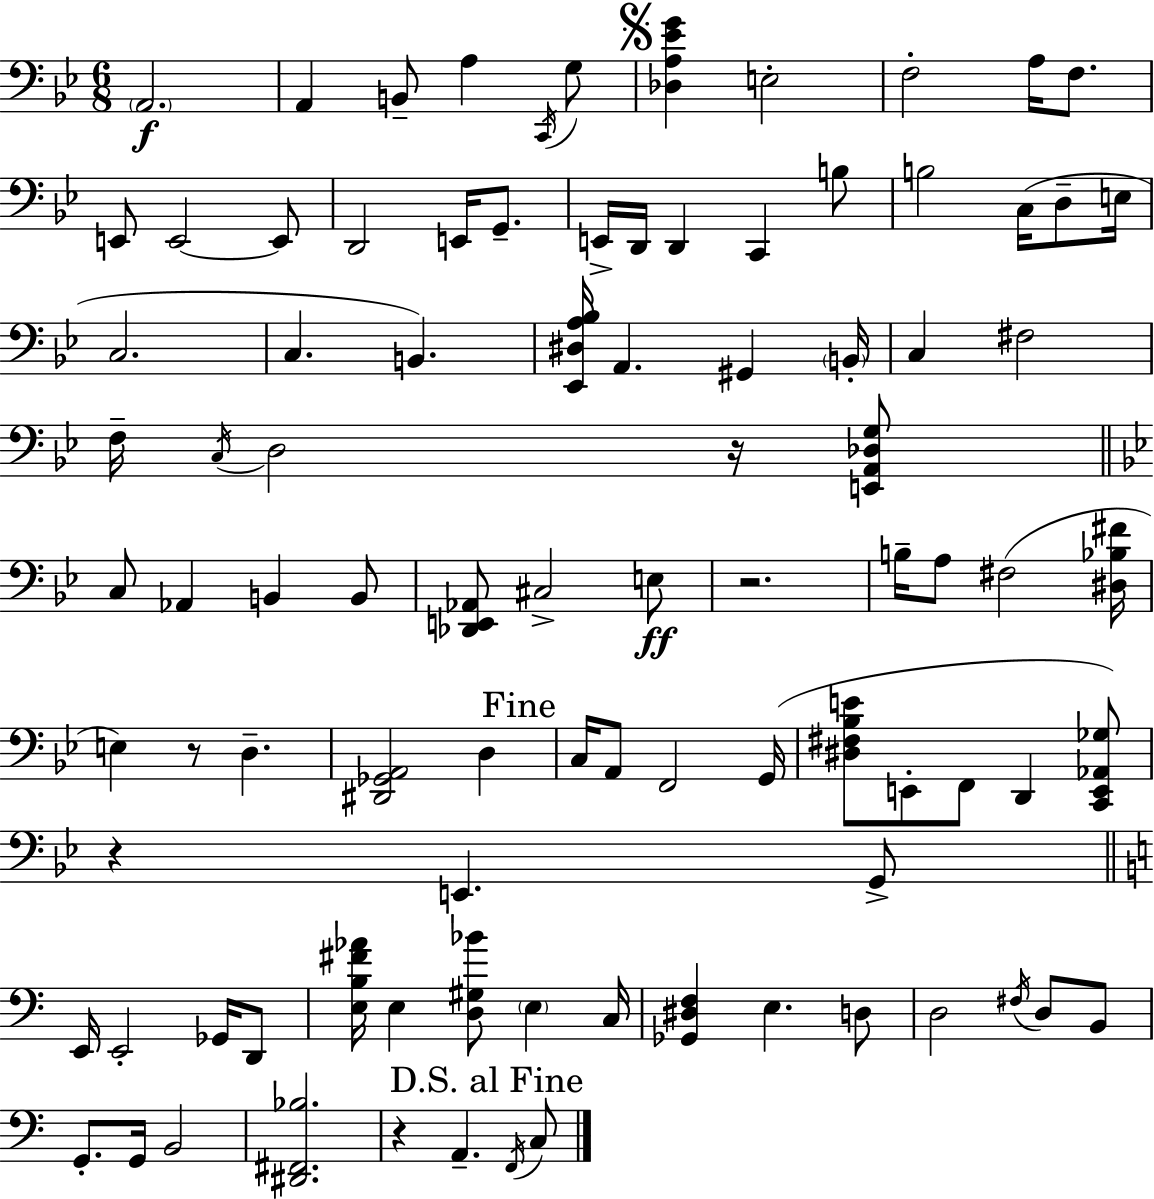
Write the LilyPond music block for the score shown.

{
  \clef bass
  \numericTimeSignature
  \time 6/8
  \key g \minor
  \parenthesize a,2.\f | a,4 b,8-- a4 \acciaccatura { c,16 } g8 | \mark \markup { \musicglyph "scripts.segno" } <des a ees' g'>4 e2-. | f2-. a16 f8. | \break e,8 e,2~ e,8 | d,2 e,16 g,8.-- | e,16-> d,16 d,4 c,4 b8 | b2 c16( d8-- e16 | \break c2. | c4. b,4.) | <ees, dis a bes>16 a,4. gis,4 \parenthesize b,16-. | c4 fis2 | \break f16-- \acciaccatura { c16 } d2 r16 <e, a, des g>8 | \bar "||" \break \key g \minor c8 aes,4 b,4 b,8 | <des, e, aes,>8 cis2-> e8\ff | r2. | b16-- a8 fis2( <dis bes fis'>16 | \break e4) r8 d4.-- | <dis, ges, a,>2 d4 | \once \override Score.RehearsalMark.break-visibility = #begin-of-line-invisible \once \override Score.RehearsalMark.self-alignment-X = #RIGHT \mark "Fine" c16 a,8 f,2 g,16( | <dis fis bes e'>8 e,8-. f,8 d,4 <c, e, aes, ges>8) | \break r4 e,4. g,8-> | \bar "||" \break \key c \major e,16 e,2-. ges,16 d,8 | <e b fis' aes'>16 e4 <d gis bes'>8 \parenthesize e4 c16 | <ges, dis f>4 e4. d8 | d2 \acciaccatura { fis16 } d8 b,8 | \break g,8.-. g,16 b,2 | <dis, fis, bes>2. | r4 a,4.-- \acciaccatura { f,16 } c8 | \once \override Score.RehearsalMark.break-visibility = #begin-of-line-invisible \once \override Score.RehearsalMark.self-alignment-X = #RIGHT \mark "D.S. al Fine" \bar "|."
}